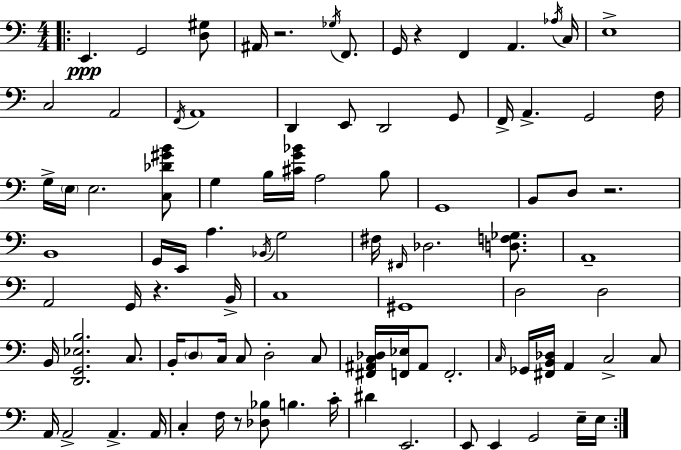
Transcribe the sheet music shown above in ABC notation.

X:1
T:
M:4/4
L:1/8
K:C clef=bass
|: !ppp!E,,3 G,,4 [D,^G,] | ^A,,/2 z6 {/_G,/2} F,,3/2 | G,,/2 z2 F,,2 A,,3 {/_A,/2} C,/2 | !accent!E,8 |
C,4 A,,4 | {/F,,/2} A,,8 | D,,2 E,, D,,4 G,, | !accent!F,,/2 !accent!A,,3 G,,4 F,/2 |
!accent!G,/2 E,/2 E,6 [C,_D^GB] | G,2 B,/2 [^CG_B]/2 A,4 =B, | G,,8 | B,, D, z6 |
B,,8 | G,,/2 E,,/2 A,3 {/_B,,/2} G,4 | ^F,/2 {^F,,/2} _D,6 [=D,=F,_G,]3/2 | !tenuto!A,,8 |
A,,4 G,,/2 z3 !accent!B,,/2 | C,8 | ^G,,8 | D,4 D,4 |
B,,/2 [D,,G,,_E,B,]6 C,3/2 | .B,,/2 D, C,/2 C, .D,4 C, | [^F,,^A,,C,_D,]/2 [=F,,_E,]/2 ^A,, .=F,,6 | {C,/2} _G,,/2 [^F,,B,,_D,]/2 A,,2 !accent!C,4 C, |
A,,/2 !accent!A,,4 !accent!A,,3 A,,/2 | .C,2 F,/2 z [_D,_B,] =B,3 .C/2 | ^D2 E,,6 | E,, E,,2 G,,4 !tenuto!E,/2 E,/2 :|